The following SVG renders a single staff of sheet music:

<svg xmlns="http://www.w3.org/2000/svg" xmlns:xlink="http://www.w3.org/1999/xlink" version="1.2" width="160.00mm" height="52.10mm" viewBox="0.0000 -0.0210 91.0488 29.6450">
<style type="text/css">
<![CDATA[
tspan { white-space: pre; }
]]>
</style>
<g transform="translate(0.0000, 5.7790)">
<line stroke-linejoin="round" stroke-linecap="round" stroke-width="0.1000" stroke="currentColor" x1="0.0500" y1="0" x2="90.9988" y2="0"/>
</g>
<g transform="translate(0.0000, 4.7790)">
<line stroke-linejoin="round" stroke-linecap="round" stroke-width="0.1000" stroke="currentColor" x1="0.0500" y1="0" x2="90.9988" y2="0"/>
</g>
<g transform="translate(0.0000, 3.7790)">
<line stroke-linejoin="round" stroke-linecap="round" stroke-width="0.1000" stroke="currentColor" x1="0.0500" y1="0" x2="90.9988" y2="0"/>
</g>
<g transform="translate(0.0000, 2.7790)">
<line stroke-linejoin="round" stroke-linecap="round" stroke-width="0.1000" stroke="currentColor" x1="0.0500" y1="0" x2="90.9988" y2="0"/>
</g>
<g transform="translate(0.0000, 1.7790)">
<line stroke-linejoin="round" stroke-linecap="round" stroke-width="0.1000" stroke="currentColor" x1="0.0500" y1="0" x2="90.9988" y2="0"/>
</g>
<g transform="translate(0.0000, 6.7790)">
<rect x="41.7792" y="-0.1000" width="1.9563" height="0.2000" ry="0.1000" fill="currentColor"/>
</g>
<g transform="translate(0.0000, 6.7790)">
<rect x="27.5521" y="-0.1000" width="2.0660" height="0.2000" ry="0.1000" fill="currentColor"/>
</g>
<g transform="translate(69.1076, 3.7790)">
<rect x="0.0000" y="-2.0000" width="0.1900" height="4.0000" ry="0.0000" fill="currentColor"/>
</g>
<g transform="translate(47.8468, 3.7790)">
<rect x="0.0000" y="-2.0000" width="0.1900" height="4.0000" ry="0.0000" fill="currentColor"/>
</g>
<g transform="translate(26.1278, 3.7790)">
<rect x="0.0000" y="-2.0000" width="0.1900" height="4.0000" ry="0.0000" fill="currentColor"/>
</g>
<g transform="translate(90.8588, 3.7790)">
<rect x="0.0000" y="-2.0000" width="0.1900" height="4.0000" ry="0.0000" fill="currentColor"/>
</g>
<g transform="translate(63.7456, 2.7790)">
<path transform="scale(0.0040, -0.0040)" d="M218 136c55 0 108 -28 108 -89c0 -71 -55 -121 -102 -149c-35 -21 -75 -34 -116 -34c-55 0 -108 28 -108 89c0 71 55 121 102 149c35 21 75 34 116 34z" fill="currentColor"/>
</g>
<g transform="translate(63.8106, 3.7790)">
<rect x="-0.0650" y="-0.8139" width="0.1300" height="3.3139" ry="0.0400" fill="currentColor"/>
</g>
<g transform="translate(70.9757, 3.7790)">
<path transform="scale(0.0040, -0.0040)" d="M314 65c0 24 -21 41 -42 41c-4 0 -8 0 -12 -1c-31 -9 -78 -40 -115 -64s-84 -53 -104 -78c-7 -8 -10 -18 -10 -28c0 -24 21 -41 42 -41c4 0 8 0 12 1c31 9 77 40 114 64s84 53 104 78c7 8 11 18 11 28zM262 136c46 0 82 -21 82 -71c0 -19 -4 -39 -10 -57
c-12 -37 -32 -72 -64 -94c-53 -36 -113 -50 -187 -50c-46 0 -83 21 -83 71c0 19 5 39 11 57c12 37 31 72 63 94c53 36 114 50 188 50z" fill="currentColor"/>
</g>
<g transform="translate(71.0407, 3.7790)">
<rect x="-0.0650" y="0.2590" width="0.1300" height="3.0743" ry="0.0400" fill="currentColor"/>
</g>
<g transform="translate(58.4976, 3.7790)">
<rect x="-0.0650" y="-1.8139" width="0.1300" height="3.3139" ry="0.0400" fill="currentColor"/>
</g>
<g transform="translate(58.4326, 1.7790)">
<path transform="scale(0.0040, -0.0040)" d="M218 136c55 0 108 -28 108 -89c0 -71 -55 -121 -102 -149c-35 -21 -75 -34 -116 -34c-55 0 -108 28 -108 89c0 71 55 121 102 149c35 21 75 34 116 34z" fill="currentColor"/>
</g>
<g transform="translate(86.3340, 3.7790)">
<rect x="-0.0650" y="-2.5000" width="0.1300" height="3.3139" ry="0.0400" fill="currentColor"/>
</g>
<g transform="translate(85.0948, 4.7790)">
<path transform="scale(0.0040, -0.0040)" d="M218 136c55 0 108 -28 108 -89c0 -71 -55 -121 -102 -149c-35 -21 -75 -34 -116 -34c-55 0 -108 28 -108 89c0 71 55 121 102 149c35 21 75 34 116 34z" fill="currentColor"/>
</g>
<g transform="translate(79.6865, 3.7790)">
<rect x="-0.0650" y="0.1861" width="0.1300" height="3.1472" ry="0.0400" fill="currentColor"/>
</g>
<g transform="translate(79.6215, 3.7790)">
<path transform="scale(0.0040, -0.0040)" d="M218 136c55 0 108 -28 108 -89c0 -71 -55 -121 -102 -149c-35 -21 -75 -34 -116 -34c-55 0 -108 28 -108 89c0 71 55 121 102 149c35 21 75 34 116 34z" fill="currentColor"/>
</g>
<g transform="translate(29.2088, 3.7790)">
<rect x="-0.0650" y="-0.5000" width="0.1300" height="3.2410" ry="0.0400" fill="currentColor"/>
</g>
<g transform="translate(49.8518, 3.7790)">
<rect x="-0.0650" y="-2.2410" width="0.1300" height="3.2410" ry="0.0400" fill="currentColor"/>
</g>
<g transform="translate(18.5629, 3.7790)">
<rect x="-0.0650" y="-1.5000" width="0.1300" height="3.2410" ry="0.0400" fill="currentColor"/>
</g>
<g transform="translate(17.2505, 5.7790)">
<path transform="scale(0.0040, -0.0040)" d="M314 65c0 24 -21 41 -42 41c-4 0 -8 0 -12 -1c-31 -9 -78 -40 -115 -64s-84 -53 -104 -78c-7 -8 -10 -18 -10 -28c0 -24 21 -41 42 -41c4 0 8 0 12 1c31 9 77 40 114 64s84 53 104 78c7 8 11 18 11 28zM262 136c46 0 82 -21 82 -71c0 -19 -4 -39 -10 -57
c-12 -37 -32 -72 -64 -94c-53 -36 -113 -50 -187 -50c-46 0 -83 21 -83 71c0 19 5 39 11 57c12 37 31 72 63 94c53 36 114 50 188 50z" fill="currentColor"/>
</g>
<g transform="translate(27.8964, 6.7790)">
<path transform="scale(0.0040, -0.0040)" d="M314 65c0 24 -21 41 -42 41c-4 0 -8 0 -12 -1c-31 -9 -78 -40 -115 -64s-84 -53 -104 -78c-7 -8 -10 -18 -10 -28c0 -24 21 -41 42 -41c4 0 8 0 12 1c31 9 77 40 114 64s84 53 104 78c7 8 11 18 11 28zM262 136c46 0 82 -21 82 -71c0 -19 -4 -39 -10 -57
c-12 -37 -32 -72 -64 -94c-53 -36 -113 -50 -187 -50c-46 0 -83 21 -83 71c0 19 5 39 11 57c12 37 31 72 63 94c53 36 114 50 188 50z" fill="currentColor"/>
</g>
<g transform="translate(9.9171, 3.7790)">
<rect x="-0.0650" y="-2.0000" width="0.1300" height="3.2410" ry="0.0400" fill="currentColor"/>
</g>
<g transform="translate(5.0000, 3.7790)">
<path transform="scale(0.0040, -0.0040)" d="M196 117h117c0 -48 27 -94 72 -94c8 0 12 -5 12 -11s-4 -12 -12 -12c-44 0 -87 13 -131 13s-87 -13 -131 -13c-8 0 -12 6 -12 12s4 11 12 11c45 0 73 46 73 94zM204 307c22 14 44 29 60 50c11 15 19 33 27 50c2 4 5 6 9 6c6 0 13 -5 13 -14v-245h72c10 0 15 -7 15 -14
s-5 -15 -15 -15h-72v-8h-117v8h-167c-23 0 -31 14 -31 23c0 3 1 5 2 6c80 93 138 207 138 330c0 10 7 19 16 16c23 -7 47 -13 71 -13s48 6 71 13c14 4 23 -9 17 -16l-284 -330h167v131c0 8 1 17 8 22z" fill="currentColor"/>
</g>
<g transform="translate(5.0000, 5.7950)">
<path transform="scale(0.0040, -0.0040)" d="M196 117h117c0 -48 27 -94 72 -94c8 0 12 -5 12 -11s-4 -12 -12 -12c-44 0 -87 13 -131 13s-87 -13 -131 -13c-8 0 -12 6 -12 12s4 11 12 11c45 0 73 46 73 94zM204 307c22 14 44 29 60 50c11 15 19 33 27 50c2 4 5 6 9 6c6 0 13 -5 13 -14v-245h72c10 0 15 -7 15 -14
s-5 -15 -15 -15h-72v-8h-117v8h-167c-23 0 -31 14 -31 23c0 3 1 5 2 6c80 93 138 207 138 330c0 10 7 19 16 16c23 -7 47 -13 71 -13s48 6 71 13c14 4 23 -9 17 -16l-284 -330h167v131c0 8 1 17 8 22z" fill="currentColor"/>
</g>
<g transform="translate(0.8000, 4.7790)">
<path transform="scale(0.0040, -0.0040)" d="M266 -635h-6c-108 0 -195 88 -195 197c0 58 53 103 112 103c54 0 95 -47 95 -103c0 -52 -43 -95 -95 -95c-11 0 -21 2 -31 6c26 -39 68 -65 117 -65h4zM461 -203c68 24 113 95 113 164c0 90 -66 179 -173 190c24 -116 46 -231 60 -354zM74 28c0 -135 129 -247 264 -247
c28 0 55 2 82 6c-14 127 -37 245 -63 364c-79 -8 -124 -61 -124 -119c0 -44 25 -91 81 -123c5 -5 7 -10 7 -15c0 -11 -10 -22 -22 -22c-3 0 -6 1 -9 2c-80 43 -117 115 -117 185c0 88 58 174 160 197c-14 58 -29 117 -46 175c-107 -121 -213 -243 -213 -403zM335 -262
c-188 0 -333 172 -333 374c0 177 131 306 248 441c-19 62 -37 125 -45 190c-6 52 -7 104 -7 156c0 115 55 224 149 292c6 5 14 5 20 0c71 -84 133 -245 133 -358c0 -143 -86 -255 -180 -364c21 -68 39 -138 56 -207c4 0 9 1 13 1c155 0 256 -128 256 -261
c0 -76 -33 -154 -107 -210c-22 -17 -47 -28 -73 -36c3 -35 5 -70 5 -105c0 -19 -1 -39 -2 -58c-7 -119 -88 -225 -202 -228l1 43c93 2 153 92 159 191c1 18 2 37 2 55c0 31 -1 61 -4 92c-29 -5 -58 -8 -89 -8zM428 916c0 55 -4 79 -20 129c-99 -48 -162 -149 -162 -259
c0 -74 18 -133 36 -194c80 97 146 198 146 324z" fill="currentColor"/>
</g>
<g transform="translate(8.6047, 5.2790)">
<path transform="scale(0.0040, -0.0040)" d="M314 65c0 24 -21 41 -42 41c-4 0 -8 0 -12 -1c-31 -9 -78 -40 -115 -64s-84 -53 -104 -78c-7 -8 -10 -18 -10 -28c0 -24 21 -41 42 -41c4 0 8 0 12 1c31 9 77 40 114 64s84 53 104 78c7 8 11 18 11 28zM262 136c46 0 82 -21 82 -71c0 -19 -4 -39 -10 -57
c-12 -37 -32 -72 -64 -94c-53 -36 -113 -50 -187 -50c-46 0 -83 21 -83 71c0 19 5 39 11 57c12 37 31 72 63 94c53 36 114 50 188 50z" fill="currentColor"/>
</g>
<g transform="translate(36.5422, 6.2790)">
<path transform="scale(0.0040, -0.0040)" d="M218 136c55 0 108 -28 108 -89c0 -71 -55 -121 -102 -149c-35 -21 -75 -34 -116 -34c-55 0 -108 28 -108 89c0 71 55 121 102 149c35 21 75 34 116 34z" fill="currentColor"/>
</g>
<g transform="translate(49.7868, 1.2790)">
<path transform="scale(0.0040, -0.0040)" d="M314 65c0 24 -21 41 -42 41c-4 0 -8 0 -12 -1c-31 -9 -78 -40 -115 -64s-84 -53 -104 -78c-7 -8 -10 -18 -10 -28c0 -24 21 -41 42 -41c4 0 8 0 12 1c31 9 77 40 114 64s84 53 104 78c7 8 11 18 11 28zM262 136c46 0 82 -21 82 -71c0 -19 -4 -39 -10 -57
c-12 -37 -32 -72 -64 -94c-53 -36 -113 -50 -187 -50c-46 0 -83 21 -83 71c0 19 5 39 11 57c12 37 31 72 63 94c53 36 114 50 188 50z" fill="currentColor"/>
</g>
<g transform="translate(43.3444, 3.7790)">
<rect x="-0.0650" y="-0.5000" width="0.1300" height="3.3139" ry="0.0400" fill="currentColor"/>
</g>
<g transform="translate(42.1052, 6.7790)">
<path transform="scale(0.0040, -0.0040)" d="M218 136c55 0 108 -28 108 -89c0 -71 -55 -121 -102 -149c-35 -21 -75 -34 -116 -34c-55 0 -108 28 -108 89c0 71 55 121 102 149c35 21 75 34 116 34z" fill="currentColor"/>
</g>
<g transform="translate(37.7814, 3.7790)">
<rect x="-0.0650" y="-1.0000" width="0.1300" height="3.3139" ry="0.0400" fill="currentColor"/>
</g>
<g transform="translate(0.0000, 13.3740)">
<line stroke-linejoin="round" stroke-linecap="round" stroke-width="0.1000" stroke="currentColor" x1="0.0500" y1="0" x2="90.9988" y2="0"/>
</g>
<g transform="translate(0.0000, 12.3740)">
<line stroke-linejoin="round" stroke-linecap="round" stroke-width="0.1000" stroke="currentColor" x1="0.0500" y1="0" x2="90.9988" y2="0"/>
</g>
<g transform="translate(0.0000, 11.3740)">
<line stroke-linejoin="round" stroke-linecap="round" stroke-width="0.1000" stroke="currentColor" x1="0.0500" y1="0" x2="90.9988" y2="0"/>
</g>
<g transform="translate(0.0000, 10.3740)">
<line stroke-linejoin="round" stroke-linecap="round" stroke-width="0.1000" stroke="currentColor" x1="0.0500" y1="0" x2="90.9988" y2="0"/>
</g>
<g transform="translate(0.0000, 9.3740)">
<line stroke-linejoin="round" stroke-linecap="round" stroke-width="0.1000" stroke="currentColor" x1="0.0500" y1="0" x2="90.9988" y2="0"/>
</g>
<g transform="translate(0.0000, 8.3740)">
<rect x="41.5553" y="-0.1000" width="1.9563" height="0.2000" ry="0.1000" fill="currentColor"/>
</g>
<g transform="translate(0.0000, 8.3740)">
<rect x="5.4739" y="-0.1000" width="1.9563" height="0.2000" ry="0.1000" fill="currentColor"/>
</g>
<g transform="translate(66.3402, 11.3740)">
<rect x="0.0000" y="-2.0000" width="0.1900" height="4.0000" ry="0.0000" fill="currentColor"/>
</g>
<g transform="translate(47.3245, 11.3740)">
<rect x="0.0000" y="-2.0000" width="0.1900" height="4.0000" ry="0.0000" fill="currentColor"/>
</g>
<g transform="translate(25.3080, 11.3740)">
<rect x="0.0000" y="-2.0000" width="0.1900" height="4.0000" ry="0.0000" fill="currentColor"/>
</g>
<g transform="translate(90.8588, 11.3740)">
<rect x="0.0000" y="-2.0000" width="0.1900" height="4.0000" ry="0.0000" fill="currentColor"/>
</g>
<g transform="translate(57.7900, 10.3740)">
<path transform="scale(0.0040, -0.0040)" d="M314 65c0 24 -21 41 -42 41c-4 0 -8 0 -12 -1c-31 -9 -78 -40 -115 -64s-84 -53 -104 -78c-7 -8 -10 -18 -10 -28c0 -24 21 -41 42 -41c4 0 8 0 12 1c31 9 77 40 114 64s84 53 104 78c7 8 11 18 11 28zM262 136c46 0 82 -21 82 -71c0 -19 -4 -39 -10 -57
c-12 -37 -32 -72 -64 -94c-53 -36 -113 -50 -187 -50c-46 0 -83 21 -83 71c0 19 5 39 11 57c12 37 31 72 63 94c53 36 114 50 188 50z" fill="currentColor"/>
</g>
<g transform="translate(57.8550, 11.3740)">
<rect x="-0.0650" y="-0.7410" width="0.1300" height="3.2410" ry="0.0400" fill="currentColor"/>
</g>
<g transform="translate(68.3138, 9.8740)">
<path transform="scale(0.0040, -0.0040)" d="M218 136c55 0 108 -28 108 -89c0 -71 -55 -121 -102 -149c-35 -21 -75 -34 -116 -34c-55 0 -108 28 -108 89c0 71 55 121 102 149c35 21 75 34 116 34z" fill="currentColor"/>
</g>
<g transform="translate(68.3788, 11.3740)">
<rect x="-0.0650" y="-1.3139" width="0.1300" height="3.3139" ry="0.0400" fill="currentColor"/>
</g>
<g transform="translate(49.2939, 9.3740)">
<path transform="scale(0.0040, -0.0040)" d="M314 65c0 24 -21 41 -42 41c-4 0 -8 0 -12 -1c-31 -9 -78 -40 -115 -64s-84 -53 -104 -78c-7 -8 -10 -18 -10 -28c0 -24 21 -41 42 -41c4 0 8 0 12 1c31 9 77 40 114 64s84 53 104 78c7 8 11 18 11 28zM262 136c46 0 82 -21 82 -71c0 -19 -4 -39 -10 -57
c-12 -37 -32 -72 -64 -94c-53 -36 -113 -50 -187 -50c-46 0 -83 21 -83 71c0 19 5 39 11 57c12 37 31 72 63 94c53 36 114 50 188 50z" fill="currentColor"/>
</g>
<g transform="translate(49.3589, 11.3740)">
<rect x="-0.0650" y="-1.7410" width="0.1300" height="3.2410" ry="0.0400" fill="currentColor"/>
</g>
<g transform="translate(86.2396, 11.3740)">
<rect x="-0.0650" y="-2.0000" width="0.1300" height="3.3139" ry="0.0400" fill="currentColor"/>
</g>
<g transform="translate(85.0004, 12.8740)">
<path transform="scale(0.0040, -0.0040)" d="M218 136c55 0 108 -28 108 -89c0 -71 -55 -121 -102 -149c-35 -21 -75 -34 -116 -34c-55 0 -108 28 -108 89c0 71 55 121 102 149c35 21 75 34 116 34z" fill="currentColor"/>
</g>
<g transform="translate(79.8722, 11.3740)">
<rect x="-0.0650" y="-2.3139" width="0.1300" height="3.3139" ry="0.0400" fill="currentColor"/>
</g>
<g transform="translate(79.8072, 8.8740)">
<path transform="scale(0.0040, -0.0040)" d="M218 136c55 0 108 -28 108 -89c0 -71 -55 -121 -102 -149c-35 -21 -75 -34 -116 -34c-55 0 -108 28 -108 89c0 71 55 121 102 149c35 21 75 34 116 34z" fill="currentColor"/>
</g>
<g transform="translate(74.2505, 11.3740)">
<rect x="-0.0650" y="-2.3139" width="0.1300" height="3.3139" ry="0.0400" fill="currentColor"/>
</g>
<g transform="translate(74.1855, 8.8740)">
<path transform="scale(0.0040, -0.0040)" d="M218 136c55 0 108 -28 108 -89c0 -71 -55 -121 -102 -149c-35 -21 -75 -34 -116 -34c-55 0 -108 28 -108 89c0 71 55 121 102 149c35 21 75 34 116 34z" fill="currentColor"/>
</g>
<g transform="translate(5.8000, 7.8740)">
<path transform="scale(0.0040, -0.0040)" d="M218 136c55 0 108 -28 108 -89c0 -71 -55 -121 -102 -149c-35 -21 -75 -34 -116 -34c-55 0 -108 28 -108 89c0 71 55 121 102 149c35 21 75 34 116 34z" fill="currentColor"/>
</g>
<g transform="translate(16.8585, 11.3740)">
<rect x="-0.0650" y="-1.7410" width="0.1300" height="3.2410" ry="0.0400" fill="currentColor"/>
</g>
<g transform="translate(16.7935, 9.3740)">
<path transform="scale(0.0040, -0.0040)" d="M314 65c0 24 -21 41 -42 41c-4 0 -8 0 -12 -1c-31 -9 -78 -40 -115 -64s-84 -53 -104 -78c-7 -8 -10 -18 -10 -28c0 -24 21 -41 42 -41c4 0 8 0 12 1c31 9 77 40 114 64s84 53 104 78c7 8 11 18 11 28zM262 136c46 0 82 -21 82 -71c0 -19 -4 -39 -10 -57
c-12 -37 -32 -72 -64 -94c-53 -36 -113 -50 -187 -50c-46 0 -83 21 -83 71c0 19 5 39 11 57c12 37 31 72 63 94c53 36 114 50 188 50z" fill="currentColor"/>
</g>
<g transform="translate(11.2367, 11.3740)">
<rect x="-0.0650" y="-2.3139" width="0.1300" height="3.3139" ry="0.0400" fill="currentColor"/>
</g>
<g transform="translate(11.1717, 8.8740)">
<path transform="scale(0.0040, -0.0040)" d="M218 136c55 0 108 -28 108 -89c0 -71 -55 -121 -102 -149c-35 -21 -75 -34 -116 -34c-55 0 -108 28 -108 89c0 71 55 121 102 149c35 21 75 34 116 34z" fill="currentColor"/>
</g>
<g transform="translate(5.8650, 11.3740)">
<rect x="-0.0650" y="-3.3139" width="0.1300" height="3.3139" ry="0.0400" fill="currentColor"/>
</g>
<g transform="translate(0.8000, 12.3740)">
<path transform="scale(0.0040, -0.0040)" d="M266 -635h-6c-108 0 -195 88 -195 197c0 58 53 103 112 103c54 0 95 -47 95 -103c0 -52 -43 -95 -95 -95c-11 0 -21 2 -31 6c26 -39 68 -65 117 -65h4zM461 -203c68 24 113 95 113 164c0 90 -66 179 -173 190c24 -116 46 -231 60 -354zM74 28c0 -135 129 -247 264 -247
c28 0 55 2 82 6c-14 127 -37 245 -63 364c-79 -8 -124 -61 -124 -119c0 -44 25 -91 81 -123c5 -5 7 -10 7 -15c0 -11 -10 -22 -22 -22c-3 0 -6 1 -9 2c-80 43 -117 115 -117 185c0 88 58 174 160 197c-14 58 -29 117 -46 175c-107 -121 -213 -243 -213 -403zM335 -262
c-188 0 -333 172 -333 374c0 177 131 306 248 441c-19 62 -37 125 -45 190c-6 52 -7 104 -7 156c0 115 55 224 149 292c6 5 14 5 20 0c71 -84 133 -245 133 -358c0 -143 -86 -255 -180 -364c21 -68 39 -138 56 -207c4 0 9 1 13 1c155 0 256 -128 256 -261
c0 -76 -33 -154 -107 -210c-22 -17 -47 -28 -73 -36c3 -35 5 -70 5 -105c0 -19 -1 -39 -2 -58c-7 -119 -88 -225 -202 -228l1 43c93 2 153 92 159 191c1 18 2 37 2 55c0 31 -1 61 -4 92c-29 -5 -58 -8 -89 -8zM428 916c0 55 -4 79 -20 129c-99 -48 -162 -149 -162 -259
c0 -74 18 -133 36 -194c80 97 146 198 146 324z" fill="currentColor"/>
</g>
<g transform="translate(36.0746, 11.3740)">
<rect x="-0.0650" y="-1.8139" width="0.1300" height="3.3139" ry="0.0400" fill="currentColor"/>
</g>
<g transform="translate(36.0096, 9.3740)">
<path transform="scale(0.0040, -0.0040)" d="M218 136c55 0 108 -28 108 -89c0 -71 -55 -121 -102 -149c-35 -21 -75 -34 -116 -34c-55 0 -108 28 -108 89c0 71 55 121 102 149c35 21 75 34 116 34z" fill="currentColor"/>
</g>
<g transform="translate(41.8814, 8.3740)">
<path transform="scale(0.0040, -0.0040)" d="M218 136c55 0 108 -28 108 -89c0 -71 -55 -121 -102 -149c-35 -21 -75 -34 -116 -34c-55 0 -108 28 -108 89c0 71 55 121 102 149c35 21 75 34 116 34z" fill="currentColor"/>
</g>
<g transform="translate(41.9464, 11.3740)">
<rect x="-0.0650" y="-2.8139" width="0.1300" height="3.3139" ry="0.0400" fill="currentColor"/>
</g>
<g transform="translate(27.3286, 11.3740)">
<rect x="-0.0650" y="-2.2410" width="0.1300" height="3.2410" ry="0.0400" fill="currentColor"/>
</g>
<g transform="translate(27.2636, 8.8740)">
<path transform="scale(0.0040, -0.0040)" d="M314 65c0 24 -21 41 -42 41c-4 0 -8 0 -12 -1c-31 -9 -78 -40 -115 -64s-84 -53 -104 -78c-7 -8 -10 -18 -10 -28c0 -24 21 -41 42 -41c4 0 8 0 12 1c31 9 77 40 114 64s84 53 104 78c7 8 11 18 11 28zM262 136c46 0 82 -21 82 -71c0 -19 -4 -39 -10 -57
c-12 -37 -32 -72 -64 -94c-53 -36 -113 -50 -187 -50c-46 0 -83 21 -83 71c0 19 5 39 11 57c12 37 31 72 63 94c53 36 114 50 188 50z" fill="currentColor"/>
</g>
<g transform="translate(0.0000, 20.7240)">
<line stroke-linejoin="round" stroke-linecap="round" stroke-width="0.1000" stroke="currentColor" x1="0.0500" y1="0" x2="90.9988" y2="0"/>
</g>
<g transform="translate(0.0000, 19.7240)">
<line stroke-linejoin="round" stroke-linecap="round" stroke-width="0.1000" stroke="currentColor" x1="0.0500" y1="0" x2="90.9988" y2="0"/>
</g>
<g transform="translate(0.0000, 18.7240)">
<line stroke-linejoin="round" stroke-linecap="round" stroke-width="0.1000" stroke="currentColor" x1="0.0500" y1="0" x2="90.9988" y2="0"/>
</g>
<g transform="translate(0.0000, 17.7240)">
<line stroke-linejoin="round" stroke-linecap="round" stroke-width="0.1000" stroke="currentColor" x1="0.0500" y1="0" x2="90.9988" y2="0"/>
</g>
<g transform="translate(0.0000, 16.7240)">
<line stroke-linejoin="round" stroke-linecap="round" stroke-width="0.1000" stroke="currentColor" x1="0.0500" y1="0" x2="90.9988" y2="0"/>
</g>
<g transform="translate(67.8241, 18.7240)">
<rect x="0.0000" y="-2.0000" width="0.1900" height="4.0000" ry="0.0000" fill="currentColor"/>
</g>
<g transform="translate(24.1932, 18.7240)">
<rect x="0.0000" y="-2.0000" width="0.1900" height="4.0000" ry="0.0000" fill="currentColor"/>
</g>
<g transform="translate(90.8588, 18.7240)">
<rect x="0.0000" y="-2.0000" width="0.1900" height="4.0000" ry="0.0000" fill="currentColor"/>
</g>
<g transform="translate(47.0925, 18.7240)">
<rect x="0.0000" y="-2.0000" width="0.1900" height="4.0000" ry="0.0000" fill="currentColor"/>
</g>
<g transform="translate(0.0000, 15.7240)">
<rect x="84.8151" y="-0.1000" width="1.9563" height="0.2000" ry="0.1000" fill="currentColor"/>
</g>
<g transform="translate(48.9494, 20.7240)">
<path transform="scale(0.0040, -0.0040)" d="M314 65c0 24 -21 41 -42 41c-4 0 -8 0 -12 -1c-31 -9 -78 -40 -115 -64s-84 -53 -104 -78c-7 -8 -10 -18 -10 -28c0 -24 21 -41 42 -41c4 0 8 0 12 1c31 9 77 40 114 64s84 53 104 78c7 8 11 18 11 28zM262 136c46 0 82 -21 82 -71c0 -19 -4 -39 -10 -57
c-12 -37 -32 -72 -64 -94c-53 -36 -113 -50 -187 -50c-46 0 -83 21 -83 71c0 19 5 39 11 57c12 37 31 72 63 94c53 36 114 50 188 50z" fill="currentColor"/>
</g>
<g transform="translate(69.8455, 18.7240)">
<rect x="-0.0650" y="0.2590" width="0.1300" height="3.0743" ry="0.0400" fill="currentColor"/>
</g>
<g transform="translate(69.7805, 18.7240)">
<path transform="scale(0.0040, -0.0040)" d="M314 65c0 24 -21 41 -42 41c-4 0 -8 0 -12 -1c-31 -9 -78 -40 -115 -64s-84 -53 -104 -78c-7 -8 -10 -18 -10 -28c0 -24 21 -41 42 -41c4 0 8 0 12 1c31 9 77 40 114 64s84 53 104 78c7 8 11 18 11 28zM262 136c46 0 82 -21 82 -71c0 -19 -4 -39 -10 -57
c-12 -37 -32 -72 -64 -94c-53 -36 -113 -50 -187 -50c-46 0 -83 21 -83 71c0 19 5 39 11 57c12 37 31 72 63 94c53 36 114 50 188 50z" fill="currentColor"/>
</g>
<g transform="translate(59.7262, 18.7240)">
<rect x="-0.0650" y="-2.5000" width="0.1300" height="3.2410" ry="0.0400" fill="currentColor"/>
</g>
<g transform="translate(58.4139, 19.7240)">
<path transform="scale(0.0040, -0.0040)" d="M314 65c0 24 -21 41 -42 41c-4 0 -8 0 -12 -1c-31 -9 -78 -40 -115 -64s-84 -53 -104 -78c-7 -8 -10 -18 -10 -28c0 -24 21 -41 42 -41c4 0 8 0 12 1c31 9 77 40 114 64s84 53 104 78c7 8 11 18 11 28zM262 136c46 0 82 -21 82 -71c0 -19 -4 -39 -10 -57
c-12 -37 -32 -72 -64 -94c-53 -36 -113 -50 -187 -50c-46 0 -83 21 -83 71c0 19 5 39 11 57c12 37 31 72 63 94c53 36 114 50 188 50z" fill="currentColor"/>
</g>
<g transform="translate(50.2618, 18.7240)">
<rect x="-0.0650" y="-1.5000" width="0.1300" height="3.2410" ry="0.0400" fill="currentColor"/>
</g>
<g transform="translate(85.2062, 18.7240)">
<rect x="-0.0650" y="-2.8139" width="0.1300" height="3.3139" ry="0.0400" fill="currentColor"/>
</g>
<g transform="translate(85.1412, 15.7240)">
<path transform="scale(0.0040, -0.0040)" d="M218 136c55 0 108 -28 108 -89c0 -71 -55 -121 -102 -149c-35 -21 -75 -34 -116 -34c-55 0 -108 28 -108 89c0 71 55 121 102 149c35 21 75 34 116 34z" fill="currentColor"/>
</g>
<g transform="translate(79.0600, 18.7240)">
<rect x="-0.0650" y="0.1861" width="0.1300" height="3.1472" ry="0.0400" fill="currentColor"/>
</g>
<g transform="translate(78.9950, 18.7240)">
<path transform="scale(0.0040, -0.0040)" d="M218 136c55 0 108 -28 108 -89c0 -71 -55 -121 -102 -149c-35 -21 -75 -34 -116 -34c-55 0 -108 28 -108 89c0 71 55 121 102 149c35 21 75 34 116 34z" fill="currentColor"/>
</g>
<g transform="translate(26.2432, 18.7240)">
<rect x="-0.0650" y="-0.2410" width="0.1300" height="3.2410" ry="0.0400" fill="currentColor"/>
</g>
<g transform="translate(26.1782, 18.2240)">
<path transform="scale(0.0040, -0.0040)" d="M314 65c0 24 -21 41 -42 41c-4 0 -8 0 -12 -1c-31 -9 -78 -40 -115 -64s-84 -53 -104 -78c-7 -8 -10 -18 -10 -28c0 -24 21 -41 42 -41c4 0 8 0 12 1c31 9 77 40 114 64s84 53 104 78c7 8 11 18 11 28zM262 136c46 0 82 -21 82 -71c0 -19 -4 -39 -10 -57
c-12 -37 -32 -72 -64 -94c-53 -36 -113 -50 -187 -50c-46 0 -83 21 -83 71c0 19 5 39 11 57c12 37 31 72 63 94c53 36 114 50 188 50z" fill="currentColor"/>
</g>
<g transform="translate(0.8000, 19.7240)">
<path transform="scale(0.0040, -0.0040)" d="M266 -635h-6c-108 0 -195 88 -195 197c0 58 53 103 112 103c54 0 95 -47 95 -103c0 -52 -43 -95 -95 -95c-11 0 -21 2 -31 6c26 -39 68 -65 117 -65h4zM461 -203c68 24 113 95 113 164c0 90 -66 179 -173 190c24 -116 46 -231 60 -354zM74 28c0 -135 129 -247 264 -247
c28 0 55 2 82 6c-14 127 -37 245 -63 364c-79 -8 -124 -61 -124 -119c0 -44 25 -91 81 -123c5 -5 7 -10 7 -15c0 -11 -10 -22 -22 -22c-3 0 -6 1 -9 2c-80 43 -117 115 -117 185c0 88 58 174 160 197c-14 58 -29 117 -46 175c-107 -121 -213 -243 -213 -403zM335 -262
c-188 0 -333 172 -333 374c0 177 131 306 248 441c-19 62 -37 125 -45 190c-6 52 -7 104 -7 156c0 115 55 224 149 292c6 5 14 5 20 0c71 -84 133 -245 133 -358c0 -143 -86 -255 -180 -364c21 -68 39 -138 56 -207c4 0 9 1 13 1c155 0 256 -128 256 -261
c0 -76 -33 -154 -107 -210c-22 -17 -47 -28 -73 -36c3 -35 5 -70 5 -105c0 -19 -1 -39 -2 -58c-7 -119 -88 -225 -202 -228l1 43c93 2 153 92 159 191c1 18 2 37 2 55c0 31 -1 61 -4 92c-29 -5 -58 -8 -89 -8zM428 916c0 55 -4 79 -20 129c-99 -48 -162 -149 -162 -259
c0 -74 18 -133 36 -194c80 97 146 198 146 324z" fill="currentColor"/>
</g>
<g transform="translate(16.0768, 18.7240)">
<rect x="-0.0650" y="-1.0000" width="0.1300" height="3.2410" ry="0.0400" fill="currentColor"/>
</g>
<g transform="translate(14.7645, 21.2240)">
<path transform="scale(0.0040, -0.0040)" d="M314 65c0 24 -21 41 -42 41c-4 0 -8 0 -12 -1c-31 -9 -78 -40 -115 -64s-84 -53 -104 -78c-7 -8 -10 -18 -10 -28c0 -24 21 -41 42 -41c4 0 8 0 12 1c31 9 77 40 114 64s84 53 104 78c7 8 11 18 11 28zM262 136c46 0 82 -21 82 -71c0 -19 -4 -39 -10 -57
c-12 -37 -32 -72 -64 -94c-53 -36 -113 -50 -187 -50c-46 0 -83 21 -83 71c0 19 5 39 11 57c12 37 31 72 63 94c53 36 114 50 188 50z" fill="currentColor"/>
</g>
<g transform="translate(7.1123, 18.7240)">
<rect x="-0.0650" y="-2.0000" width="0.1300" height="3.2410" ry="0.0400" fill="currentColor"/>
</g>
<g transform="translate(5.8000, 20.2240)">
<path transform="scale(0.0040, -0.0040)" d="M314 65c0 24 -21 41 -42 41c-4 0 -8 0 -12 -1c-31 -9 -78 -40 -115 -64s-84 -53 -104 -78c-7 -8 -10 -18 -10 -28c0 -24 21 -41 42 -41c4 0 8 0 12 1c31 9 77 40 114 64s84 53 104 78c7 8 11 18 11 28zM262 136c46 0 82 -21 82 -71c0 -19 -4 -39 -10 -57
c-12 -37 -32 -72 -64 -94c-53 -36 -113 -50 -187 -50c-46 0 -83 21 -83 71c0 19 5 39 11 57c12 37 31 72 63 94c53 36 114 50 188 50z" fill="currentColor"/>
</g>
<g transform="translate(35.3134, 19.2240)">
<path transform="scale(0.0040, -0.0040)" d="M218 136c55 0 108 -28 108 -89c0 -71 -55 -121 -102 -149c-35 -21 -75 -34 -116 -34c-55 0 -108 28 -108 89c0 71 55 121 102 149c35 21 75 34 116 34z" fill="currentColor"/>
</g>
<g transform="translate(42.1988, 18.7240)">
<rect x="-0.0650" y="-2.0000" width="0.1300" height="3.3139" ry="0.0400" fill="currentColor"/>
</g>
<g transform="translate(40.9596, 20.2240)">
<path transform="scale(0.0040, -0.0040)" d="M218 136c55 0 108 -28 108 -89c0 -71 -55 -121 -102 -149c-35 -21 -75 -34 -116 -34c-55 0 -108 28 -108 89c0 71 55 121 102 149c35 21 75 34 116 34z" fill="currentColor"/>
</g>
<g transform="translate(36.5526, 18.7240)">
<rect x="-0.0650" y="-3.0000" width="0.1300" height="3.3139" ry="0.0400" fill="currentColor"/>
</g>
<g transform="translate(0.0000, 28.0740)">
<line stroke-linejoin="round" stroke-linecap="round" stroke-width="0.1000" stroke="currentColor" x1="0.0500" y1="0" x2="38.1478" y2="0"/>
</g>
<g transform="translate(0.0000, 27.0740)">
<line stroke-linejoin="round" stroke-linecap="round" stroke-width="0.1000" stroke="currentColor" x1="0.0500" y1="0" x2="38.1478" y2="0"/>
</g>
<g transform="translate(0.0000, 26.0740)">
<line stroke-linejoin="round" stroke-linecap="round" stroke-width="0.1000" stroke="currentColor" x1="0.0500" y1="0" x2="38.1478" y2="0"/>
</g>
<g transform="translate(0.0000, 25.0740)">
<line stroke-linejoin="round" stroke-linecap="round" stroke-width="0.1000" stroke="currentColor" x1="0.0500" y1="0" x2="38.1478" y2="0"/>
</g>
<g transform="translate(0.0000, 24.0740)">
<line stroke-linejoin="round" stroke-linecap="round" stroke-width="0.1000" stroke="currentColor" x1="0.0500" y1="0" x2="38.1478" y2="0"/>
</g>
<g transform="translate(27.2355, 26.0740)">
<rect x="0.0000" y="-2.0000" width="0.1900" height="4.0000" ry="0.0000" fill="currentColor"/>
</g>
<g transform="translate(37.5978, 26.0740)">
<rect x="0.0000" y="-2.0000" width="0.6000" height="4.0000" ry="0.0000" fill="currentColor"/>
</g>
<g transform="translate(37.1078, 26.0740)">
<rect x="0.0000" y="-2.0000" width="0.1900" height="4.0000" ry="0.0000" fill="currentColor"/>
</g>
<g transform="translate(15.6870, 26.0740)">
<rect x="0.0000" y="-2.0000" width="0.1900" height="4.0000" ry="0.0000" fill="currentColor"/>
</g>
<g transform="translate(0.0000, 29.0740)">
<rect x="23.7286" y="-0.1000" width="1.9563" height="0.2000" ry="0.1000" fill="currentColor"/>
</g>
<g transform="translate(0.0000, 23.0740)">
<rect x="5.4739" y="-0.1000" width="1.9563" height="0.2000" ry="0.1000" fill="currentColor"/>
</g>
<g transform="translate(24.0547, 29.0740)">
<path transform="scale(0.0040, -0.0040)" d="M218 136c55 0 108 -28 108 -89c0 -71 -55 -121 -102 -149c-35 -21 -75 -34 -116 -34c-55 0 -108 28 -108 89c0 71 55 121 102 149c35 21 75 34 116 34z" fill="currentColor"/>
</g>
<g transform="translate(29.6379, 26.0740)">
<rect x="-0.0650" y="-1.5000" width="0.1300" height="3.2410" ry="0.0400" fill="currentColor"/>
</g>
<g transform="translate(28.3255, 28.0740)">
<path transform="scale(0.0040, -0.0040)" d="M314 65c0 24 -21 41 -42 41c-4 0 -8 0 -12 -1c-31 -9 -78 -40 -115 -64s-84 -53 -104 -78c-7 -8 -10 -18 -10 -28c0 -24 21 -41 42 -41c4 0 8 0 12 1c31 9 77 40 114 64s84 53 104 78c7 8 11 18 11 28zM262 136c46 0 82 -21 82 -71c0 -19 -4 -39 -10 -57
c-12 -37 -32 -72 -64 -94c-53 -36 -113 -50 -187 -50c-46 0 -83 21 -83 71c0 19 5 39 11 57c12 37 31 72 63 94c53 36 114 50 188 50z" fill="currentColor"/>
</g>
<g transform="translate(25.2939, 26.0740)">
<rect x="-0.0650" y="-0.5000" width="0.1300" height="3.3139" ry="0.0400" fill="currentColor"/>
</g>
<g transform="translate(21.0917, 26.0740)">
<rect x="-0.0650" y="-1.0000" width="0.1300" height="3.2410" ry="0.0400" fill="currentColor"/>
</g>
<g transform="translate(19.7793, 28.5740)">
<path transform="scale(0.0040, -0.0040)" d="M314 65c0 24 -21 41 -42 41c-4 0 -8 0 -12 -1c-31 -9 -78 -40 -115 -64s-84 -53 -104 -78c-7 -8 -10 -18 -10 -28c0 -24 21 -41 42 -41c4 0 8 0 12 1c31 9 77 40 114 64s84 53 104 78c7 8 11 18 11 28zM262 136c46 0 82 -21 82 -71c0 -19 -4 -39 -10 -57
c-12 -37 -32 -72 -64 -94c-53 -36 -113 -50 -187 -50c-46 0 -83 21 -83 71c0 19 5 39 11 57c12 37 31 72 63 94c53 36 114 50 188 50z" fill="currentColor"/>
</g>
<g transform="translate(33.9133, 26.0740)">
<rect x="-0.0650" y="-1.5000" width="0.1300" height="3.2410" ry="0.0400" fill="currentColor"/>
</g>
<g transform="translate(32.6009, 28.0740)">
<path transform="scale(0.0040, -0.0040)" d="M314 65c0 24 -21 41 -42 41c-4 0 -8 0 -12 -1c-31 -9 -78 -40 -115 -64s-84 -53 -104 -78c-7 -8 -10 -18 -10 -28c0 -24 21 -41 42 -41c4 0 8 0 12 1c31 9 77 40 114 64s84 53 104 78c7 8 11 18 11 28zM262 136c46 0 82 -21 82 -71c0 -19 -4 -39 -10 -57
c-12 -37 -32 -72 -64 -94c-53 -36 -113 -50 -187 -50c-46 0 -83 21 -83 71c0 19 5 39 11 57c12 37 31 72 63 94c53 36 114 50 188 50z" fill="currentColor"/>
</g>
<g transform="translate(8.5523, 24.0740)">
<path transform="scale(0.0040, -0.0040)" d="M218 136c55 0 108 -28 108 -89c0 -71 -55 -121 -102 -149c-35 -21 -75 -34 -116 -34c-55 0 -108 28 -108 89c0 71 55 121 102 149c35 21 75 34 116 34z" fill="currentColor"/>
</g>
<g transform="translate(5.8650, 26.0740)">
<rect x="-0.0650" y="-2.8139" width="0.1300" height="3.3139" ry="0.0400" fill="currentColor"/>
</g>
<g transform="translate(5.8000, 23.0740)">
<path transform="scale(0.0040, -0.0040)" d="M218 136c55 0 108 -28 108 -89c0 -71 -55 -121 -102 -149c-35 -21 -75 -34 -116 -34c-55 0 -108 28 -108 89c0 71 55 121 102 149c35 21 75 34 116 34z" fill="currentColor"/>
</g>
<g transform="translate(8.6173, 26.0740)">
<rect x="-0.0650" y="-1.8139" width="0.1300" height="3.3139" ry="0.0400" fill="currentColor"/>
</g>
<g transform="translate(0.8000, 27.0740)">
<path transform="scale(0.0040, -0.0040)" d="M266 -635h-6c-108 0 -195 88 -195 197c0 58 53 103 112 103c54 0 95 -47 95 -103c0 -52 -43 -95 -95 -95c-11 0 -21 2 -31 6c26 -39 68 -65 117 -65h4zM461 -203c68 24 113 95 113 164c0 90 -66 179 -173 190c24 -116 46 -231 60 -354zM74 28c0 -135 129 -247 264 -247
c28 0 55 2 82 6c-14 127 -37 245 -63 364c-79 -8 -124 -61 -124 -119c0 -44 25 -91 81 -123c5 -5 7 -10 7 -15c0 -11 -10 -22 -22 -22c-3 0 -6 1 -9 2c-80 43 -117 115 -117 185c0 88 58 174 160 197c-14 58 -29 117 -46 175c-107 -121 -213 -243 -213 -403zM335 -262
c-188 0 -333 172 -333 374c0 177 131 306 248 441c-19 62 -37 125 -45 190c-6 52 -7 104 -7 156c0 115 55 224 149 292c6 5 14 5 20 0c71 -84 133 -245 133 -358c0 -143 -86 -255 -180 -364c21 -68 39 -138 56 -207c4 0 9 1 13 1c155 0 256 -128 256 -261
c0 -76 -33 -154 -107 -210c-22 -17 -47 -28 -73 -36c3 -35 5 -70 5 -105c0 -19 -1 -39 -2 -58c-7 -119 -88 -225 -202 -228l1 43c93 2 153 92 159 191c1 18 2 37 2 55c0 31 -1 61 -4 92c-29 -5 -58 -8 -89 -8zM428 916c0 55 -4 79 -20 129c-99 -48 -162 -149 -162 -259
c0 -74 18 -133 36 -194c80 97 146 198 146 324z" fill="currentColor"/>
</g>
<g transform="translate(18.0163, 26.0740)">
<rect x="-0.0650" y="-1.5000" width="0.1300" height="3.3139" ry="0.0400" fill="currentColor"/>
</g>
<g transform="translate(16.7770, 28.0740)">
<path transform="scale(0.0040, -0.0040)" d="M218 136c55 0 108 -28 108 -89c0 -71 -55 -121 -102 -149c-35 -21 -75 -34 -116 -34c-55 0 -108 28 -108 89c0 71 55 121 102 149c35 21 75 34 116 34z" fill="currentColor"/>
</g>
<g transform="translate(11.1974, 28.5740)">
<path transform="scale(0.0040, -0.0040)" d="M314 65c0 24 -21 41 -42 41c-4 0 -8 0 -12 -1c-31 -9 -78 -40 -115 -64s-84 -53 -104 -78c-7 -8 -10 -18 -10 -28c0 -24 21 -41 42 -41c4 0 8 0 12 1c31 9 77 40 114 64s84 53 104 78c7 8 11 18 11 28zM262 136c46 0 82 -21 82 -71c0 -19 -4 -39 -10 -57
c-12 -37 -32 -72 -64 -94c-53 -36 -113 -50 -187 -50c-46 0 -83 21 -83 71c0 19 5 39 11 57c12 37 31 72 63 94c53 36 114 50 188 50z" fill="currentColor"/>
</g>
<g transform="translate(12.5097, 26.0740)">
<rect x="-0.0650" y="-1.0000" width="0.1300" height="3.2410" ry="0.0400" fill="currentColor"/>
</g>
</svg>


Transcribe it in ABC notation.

X:1
T:
M:4/4
L:1/8
K:C
F4 E4 | C4 D2 C2 | g4 f2 d2 | B4 B2 G2 |
b2 g2 f4 | g4 f2 a2 | f4 d4 | e2 g2 g2 F2 |
F4 D4 | c4 A2 F2 | E4 G4 | B4 B2 a2 |
a2 f2 D4 | E2 D4 C2 | E4 E4 |]